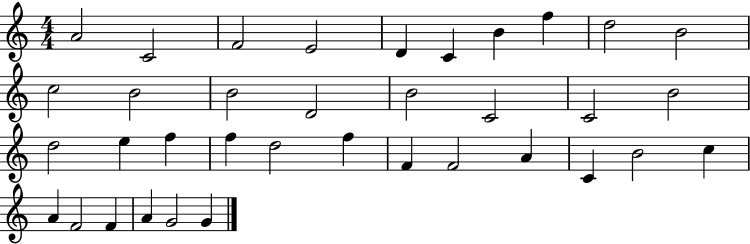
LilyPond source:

{
  \clef treble
  \numericTimeSignature
  \time 4/4
  \key c \major
  a'2 c'2 | f'2 e'2 | d'4 c'4 b'4 f''4 | d''2 b'2 | \break c''2 b'2 | b'2 d'2 | b'2 c'2 | c'2 b'2 | \break d''2 e''4 f''4 | f''4 d''2 f''4 | f'4 f'2 a'4 | c'4 b'2 c''4 | \break a'4 f'2 f'4 | a'4 g'2 g'4 | \bar "|."
}